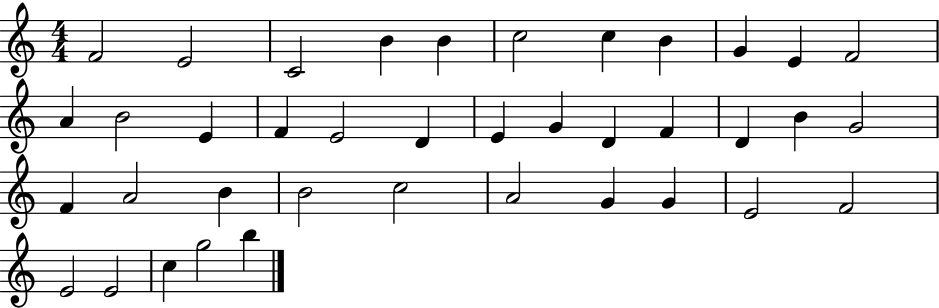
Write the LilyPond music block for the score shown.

{
  \clef treble
  \numericTimeSignature
  \time 4/4
  \key c \major
  f'2 e'2 | c'2 b'4 b'4 | c''2 c''4 b'4 | g'4 e'4 f'2 | \break a'4 b'2 e'4 | f'4 e'2 d'4 | e'4 g'4 d'4 f'4 | d'4 b'4 g'2 | \break f'4 a'2 b'4 | b'2 c''2 | a'2 g'4 g'4 | e'2 f'2 | \break e'2 e'2 | c''4 g''2 b''4 | \bar "|."
}